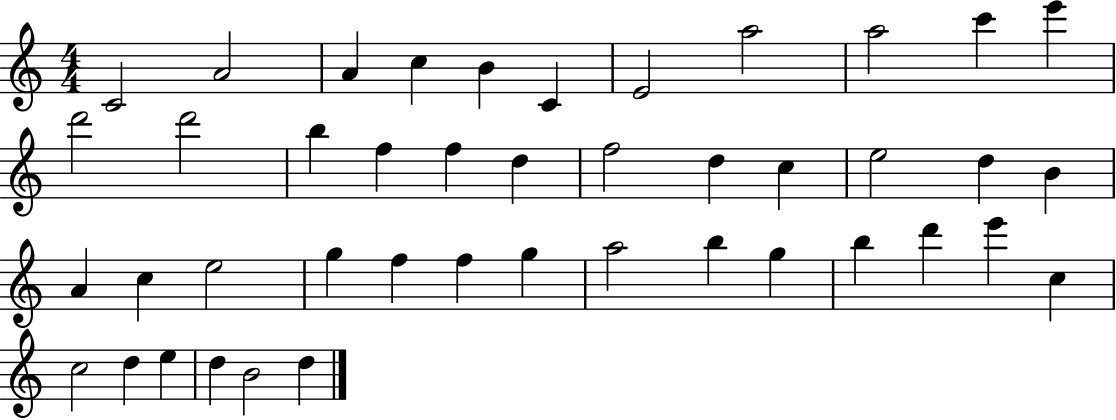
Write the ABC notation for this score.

X:1
T:
M:4/4
L:1/8
K:C
C4 A4 | A2 c2 B2 C2 | E4 a4 | a4 c'2 e'2 |
d'4 d'4 | b2 f2 f2 d2 | f4 d2 c2 | e4 d2 B2 |
A2 c2 e4 | g2 f2 f2 g2 | a4 b2 g2 | b2 d'2 e'2 c2 |
c4 d2 e2 | d2 B4 d2 |]